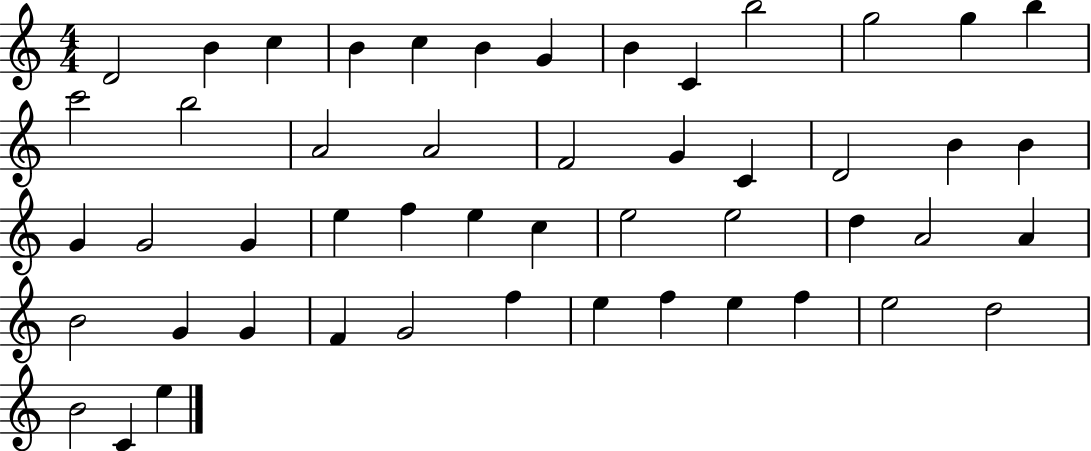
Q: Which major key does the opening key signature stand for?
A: C major